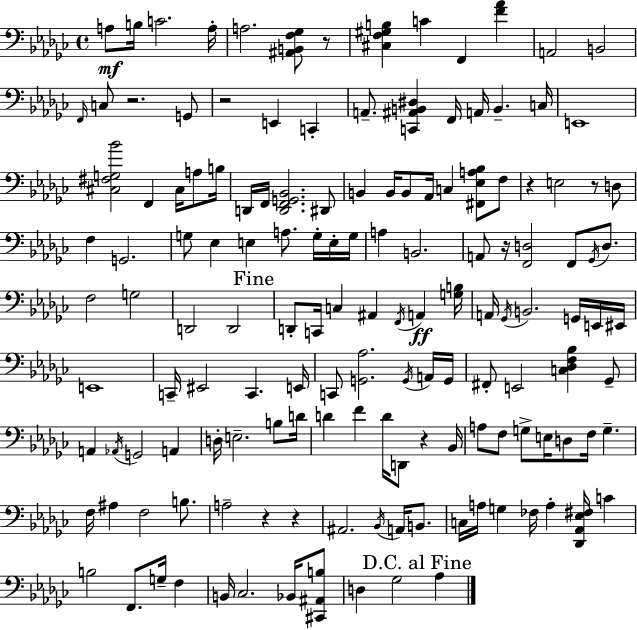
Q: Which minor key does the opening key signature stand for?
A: Eb minor